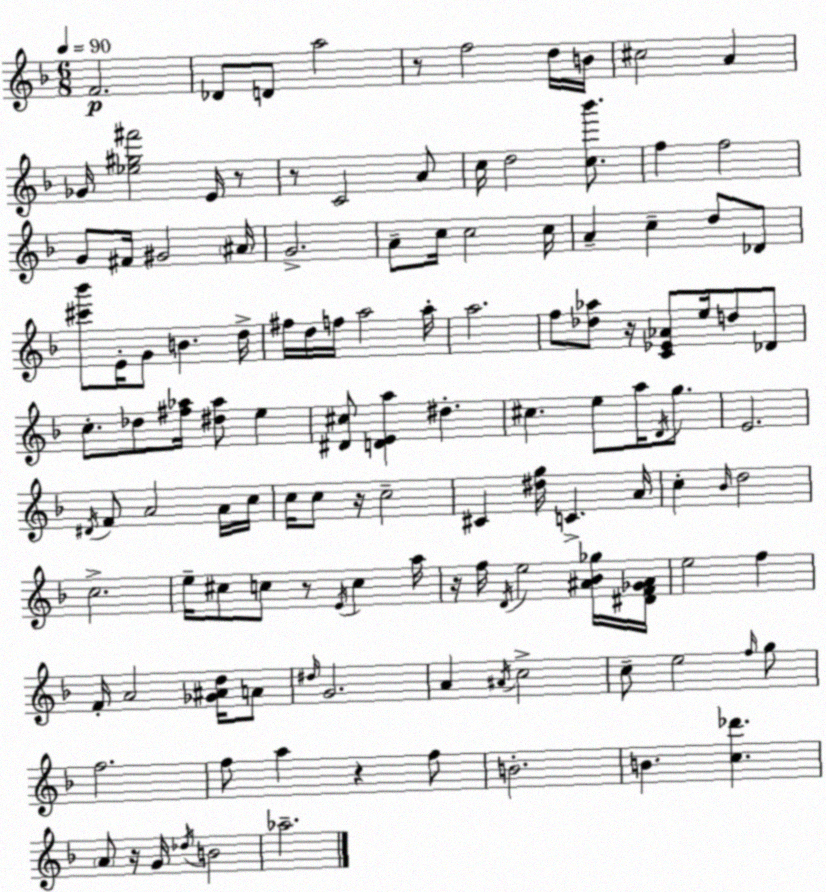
X:1
T:
M:6/8
L:1/8
Q:1/4=90
K:F
!p!F6 | _D =D a4 | z f4 d/2 =B/2 | ^c4 A2 |
_G/2 [_e^g^f']4 =E/2 z | z C4 A | c/2 d4 [cb']3/2 | f2 f4 |
G ^F/2 ^G4 ^A/2 | !accent!G6 | !tenuto!A c/2 c4 c/2 | !tenuto!A2 !tenuto!c2 d _D |
[^c'b'] .E/2 G =B3 !accent!d/2 | ^f/2 d/2 =f/2 a4 .a/2 | a6 | f [_d_a] z/2 [C_E_A] =e/2 =d _D |
.c3/2 _d [^f_a]/2 [^d_a] e2 | [^D^c] [=DEa]2 .^d3 | ^c3 e a/2 {/D/2} g3/2 | E6 |
{/^D/2} F A4 A/2 c/2 | c/2 c z/2 !tenuto!c4 | ^C2 [^dg]/2 !accent!=C3 A/2 | .c2 {B/2} d4 |
!accent!c6 | !tenuto!e/2 ^c =c z {/E/2} =c2 a/2 | z/2 f/2 {/D/2} e4 [^AB_g]/2 [^DF_G^A]/2 | e4 f2 |
.F/2 A4 [_G^Ad]/2 =A | {^d/2} G6 | A2 {/^A/2} !accent!c4 | !tenuto!c e4 {f/2} g |
f6 | f a2 z2 f | .=B6 | =B3 [c_d']3 |
A z/2 G/2 {/_d/2} =B4 | !tenuto!_a6 |]